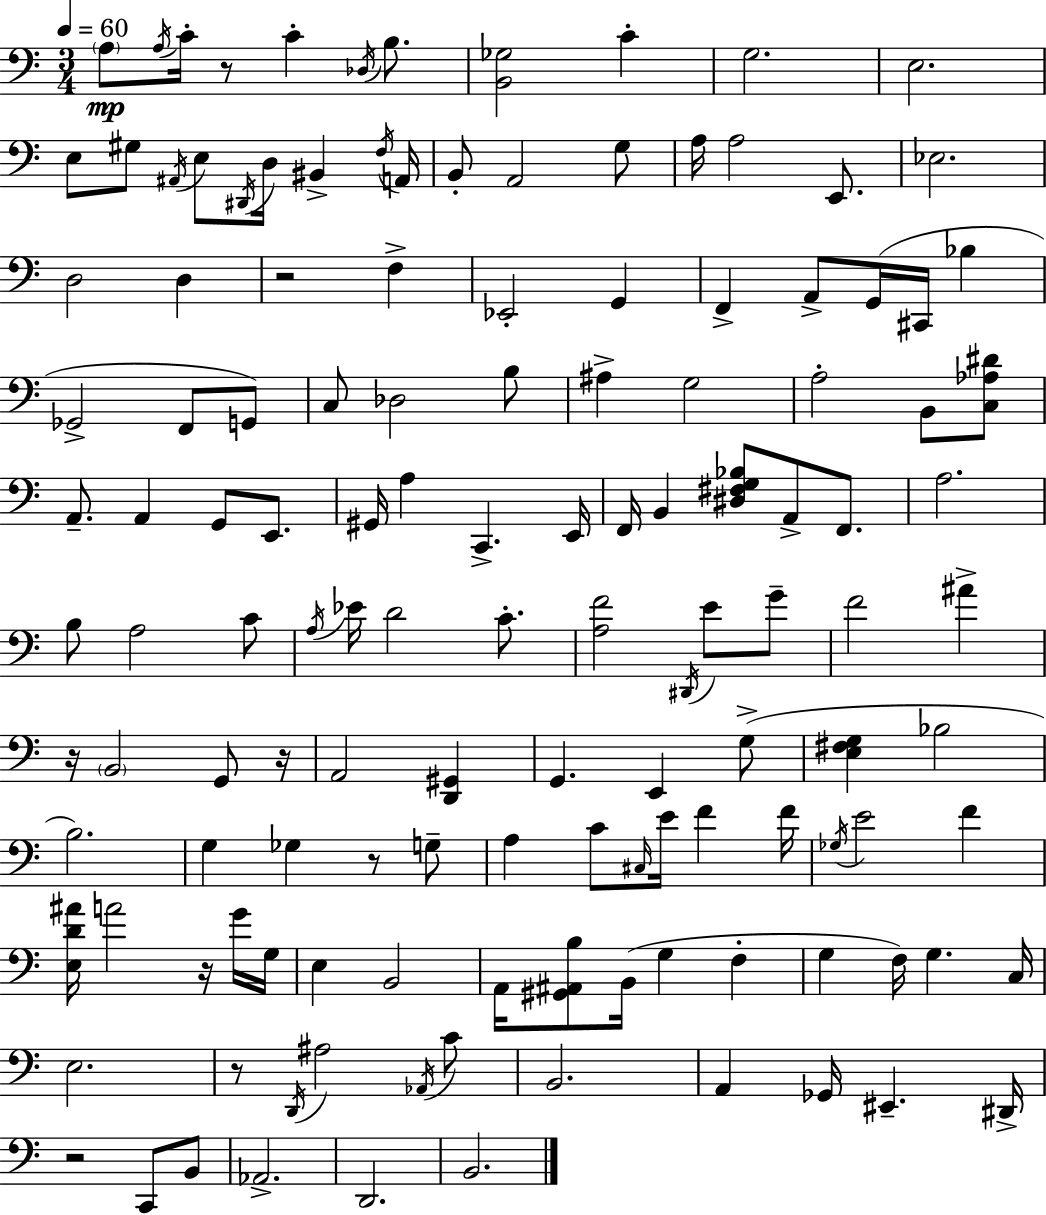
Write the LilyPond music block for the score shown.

{
  \clef bass
  \numericTimeSignature
  \time 3/4
  \key c \major
  \tempo 4 = 60
  \parenthesize a8\mp \acciaccatura { a16 } c'16-. r8 c'4-. \acciaccatura { des16 } b8. | <b, ges>2 c'4-. | g2. | e2. | \break e8 gis8 \acciaccatura { ais,16 } e8 \acciaccatura { dis,16 } d16 bis,4-> \acciaccatura { f16 } a,16 | b,8-. a,2 g8 | a16 a2 e,8. | ees2. | \break d2 d4 | r2 f4-> | ees,2-. g,4 | f,4-> a,8-> g,16( cis,16 bes4 | \break ges,2-> f,8 g,8) | c8 des2 b8 | ais4-> g2 | a2-. b,8 <c aes dis'>8 | \break a,8.-- a,4 g,8 e,8. | gis,16 a4 c,4.-> e,16 | f,16 b,4 <dis fis g bes>8 a,8-> f,8. | a2. | \break b8 a2 c'8 | \acciaccatura { a16 } ees'16 d'2 c'8.-. | <a f'>2 \acciaccatura { dis,16 } e'8 g'8-- | f'2 ais'4-> | \break r16 \parenthesize b,2 g,8 r16 | a,2 <d, gis,>4 | g,4. e,4 g8->( | <e fis g>4 bes2 | \break b2.) | g4 ges4 r8 g8-- | a4 c'8 \grace { cis16 } e'16 f'4 f'16 | \acciaccatura { ges16 } e'2 f'4 | \break <e d' ais'>16 a'2 r16 g'16 g16 | e4 b,2 | a,16 <gis, ais, b>8 b,16( g4 f4-. | g4 f16) g4. c16 | \break e2. | r8 \acciaccatura { d,16 } ais2 \acciaccatura { aes,16 } c'8 | b,2. | a,4 ges,16 eis,4.-- dis,16-> | \break r2 c,8 b,8 | aes,2.-> | d,2. | b,2. | \break \bar "|."
}